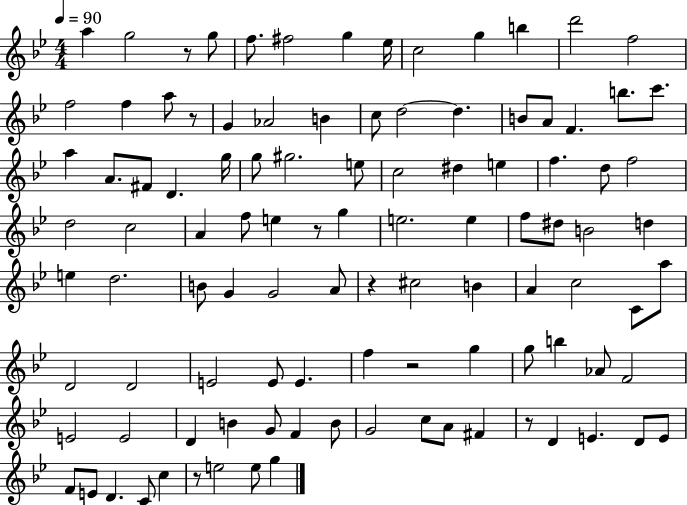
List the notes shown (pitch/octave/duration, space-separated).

A5/q G5/h R/e G5/e F5/e. F#5/h G5/q Eb5/s C5/h G5/q B5/q D6/h F5/h F5/h F5/q A5/e R/e G4/q Ab4/h B4/q C5/e D5/h D5/q. B4/e A4/e F4/q. B5/e. C6/e. A5/q A4/e. F#4/e D4/q. G5/s G5/e G#5/h. E5/e C5/h D#5/q E5/q F5/q. D5/e F5/h D5/h C5/h A4/q F5/e E5/q R/e G5/q E5/h. E5/q F5/e D#5/e B4/h D5/q E5/q D5/h. B4/e G4/q G4/h A4/e R/q C#5/h B4/q A4/q C5/h C4/e A5/e D4/h D4/h E4/h E4/e E4/q. F5/q R/h G5/q G5/e B5/q Ab4/e F4/h E4/h E4/h D4/q B4/q G4/e F4/q B4/e G4/h C5/e A4/e F#4/q R/e D4/q E4/q. D4/e E4/e F4/e E4/e D4/q. C4/e C5/q R/e E5/h E5/e G5/q